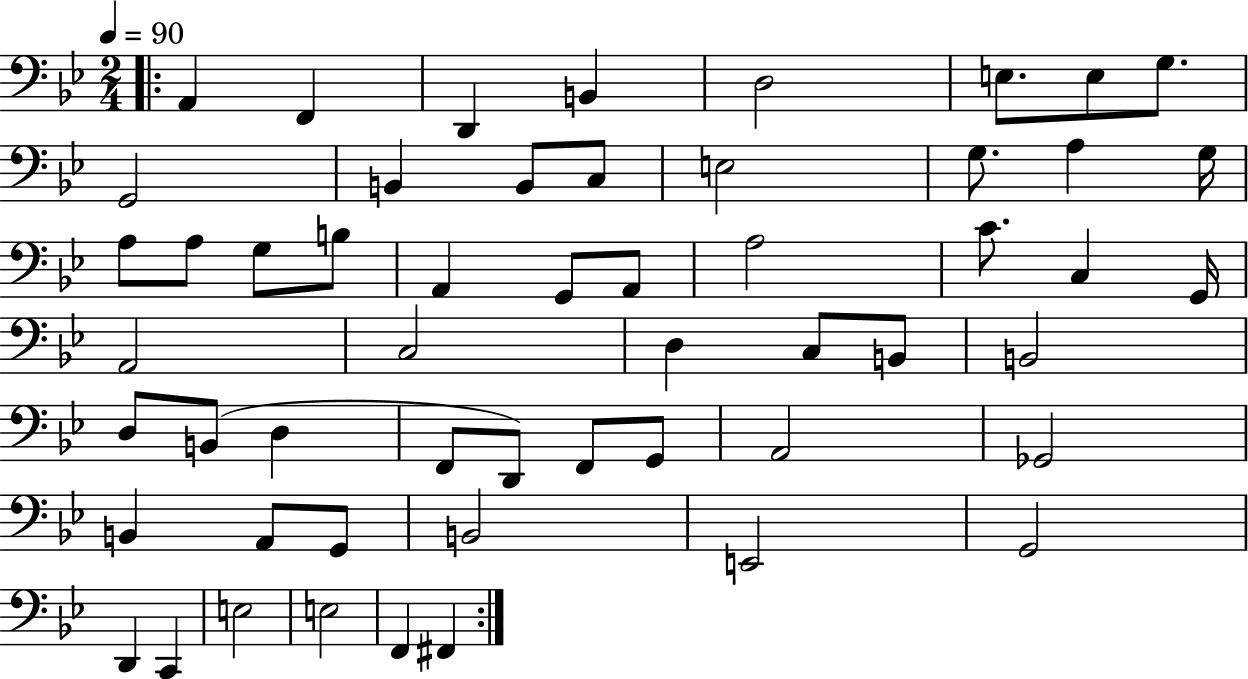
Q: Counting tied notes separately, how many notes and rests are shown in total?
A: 54